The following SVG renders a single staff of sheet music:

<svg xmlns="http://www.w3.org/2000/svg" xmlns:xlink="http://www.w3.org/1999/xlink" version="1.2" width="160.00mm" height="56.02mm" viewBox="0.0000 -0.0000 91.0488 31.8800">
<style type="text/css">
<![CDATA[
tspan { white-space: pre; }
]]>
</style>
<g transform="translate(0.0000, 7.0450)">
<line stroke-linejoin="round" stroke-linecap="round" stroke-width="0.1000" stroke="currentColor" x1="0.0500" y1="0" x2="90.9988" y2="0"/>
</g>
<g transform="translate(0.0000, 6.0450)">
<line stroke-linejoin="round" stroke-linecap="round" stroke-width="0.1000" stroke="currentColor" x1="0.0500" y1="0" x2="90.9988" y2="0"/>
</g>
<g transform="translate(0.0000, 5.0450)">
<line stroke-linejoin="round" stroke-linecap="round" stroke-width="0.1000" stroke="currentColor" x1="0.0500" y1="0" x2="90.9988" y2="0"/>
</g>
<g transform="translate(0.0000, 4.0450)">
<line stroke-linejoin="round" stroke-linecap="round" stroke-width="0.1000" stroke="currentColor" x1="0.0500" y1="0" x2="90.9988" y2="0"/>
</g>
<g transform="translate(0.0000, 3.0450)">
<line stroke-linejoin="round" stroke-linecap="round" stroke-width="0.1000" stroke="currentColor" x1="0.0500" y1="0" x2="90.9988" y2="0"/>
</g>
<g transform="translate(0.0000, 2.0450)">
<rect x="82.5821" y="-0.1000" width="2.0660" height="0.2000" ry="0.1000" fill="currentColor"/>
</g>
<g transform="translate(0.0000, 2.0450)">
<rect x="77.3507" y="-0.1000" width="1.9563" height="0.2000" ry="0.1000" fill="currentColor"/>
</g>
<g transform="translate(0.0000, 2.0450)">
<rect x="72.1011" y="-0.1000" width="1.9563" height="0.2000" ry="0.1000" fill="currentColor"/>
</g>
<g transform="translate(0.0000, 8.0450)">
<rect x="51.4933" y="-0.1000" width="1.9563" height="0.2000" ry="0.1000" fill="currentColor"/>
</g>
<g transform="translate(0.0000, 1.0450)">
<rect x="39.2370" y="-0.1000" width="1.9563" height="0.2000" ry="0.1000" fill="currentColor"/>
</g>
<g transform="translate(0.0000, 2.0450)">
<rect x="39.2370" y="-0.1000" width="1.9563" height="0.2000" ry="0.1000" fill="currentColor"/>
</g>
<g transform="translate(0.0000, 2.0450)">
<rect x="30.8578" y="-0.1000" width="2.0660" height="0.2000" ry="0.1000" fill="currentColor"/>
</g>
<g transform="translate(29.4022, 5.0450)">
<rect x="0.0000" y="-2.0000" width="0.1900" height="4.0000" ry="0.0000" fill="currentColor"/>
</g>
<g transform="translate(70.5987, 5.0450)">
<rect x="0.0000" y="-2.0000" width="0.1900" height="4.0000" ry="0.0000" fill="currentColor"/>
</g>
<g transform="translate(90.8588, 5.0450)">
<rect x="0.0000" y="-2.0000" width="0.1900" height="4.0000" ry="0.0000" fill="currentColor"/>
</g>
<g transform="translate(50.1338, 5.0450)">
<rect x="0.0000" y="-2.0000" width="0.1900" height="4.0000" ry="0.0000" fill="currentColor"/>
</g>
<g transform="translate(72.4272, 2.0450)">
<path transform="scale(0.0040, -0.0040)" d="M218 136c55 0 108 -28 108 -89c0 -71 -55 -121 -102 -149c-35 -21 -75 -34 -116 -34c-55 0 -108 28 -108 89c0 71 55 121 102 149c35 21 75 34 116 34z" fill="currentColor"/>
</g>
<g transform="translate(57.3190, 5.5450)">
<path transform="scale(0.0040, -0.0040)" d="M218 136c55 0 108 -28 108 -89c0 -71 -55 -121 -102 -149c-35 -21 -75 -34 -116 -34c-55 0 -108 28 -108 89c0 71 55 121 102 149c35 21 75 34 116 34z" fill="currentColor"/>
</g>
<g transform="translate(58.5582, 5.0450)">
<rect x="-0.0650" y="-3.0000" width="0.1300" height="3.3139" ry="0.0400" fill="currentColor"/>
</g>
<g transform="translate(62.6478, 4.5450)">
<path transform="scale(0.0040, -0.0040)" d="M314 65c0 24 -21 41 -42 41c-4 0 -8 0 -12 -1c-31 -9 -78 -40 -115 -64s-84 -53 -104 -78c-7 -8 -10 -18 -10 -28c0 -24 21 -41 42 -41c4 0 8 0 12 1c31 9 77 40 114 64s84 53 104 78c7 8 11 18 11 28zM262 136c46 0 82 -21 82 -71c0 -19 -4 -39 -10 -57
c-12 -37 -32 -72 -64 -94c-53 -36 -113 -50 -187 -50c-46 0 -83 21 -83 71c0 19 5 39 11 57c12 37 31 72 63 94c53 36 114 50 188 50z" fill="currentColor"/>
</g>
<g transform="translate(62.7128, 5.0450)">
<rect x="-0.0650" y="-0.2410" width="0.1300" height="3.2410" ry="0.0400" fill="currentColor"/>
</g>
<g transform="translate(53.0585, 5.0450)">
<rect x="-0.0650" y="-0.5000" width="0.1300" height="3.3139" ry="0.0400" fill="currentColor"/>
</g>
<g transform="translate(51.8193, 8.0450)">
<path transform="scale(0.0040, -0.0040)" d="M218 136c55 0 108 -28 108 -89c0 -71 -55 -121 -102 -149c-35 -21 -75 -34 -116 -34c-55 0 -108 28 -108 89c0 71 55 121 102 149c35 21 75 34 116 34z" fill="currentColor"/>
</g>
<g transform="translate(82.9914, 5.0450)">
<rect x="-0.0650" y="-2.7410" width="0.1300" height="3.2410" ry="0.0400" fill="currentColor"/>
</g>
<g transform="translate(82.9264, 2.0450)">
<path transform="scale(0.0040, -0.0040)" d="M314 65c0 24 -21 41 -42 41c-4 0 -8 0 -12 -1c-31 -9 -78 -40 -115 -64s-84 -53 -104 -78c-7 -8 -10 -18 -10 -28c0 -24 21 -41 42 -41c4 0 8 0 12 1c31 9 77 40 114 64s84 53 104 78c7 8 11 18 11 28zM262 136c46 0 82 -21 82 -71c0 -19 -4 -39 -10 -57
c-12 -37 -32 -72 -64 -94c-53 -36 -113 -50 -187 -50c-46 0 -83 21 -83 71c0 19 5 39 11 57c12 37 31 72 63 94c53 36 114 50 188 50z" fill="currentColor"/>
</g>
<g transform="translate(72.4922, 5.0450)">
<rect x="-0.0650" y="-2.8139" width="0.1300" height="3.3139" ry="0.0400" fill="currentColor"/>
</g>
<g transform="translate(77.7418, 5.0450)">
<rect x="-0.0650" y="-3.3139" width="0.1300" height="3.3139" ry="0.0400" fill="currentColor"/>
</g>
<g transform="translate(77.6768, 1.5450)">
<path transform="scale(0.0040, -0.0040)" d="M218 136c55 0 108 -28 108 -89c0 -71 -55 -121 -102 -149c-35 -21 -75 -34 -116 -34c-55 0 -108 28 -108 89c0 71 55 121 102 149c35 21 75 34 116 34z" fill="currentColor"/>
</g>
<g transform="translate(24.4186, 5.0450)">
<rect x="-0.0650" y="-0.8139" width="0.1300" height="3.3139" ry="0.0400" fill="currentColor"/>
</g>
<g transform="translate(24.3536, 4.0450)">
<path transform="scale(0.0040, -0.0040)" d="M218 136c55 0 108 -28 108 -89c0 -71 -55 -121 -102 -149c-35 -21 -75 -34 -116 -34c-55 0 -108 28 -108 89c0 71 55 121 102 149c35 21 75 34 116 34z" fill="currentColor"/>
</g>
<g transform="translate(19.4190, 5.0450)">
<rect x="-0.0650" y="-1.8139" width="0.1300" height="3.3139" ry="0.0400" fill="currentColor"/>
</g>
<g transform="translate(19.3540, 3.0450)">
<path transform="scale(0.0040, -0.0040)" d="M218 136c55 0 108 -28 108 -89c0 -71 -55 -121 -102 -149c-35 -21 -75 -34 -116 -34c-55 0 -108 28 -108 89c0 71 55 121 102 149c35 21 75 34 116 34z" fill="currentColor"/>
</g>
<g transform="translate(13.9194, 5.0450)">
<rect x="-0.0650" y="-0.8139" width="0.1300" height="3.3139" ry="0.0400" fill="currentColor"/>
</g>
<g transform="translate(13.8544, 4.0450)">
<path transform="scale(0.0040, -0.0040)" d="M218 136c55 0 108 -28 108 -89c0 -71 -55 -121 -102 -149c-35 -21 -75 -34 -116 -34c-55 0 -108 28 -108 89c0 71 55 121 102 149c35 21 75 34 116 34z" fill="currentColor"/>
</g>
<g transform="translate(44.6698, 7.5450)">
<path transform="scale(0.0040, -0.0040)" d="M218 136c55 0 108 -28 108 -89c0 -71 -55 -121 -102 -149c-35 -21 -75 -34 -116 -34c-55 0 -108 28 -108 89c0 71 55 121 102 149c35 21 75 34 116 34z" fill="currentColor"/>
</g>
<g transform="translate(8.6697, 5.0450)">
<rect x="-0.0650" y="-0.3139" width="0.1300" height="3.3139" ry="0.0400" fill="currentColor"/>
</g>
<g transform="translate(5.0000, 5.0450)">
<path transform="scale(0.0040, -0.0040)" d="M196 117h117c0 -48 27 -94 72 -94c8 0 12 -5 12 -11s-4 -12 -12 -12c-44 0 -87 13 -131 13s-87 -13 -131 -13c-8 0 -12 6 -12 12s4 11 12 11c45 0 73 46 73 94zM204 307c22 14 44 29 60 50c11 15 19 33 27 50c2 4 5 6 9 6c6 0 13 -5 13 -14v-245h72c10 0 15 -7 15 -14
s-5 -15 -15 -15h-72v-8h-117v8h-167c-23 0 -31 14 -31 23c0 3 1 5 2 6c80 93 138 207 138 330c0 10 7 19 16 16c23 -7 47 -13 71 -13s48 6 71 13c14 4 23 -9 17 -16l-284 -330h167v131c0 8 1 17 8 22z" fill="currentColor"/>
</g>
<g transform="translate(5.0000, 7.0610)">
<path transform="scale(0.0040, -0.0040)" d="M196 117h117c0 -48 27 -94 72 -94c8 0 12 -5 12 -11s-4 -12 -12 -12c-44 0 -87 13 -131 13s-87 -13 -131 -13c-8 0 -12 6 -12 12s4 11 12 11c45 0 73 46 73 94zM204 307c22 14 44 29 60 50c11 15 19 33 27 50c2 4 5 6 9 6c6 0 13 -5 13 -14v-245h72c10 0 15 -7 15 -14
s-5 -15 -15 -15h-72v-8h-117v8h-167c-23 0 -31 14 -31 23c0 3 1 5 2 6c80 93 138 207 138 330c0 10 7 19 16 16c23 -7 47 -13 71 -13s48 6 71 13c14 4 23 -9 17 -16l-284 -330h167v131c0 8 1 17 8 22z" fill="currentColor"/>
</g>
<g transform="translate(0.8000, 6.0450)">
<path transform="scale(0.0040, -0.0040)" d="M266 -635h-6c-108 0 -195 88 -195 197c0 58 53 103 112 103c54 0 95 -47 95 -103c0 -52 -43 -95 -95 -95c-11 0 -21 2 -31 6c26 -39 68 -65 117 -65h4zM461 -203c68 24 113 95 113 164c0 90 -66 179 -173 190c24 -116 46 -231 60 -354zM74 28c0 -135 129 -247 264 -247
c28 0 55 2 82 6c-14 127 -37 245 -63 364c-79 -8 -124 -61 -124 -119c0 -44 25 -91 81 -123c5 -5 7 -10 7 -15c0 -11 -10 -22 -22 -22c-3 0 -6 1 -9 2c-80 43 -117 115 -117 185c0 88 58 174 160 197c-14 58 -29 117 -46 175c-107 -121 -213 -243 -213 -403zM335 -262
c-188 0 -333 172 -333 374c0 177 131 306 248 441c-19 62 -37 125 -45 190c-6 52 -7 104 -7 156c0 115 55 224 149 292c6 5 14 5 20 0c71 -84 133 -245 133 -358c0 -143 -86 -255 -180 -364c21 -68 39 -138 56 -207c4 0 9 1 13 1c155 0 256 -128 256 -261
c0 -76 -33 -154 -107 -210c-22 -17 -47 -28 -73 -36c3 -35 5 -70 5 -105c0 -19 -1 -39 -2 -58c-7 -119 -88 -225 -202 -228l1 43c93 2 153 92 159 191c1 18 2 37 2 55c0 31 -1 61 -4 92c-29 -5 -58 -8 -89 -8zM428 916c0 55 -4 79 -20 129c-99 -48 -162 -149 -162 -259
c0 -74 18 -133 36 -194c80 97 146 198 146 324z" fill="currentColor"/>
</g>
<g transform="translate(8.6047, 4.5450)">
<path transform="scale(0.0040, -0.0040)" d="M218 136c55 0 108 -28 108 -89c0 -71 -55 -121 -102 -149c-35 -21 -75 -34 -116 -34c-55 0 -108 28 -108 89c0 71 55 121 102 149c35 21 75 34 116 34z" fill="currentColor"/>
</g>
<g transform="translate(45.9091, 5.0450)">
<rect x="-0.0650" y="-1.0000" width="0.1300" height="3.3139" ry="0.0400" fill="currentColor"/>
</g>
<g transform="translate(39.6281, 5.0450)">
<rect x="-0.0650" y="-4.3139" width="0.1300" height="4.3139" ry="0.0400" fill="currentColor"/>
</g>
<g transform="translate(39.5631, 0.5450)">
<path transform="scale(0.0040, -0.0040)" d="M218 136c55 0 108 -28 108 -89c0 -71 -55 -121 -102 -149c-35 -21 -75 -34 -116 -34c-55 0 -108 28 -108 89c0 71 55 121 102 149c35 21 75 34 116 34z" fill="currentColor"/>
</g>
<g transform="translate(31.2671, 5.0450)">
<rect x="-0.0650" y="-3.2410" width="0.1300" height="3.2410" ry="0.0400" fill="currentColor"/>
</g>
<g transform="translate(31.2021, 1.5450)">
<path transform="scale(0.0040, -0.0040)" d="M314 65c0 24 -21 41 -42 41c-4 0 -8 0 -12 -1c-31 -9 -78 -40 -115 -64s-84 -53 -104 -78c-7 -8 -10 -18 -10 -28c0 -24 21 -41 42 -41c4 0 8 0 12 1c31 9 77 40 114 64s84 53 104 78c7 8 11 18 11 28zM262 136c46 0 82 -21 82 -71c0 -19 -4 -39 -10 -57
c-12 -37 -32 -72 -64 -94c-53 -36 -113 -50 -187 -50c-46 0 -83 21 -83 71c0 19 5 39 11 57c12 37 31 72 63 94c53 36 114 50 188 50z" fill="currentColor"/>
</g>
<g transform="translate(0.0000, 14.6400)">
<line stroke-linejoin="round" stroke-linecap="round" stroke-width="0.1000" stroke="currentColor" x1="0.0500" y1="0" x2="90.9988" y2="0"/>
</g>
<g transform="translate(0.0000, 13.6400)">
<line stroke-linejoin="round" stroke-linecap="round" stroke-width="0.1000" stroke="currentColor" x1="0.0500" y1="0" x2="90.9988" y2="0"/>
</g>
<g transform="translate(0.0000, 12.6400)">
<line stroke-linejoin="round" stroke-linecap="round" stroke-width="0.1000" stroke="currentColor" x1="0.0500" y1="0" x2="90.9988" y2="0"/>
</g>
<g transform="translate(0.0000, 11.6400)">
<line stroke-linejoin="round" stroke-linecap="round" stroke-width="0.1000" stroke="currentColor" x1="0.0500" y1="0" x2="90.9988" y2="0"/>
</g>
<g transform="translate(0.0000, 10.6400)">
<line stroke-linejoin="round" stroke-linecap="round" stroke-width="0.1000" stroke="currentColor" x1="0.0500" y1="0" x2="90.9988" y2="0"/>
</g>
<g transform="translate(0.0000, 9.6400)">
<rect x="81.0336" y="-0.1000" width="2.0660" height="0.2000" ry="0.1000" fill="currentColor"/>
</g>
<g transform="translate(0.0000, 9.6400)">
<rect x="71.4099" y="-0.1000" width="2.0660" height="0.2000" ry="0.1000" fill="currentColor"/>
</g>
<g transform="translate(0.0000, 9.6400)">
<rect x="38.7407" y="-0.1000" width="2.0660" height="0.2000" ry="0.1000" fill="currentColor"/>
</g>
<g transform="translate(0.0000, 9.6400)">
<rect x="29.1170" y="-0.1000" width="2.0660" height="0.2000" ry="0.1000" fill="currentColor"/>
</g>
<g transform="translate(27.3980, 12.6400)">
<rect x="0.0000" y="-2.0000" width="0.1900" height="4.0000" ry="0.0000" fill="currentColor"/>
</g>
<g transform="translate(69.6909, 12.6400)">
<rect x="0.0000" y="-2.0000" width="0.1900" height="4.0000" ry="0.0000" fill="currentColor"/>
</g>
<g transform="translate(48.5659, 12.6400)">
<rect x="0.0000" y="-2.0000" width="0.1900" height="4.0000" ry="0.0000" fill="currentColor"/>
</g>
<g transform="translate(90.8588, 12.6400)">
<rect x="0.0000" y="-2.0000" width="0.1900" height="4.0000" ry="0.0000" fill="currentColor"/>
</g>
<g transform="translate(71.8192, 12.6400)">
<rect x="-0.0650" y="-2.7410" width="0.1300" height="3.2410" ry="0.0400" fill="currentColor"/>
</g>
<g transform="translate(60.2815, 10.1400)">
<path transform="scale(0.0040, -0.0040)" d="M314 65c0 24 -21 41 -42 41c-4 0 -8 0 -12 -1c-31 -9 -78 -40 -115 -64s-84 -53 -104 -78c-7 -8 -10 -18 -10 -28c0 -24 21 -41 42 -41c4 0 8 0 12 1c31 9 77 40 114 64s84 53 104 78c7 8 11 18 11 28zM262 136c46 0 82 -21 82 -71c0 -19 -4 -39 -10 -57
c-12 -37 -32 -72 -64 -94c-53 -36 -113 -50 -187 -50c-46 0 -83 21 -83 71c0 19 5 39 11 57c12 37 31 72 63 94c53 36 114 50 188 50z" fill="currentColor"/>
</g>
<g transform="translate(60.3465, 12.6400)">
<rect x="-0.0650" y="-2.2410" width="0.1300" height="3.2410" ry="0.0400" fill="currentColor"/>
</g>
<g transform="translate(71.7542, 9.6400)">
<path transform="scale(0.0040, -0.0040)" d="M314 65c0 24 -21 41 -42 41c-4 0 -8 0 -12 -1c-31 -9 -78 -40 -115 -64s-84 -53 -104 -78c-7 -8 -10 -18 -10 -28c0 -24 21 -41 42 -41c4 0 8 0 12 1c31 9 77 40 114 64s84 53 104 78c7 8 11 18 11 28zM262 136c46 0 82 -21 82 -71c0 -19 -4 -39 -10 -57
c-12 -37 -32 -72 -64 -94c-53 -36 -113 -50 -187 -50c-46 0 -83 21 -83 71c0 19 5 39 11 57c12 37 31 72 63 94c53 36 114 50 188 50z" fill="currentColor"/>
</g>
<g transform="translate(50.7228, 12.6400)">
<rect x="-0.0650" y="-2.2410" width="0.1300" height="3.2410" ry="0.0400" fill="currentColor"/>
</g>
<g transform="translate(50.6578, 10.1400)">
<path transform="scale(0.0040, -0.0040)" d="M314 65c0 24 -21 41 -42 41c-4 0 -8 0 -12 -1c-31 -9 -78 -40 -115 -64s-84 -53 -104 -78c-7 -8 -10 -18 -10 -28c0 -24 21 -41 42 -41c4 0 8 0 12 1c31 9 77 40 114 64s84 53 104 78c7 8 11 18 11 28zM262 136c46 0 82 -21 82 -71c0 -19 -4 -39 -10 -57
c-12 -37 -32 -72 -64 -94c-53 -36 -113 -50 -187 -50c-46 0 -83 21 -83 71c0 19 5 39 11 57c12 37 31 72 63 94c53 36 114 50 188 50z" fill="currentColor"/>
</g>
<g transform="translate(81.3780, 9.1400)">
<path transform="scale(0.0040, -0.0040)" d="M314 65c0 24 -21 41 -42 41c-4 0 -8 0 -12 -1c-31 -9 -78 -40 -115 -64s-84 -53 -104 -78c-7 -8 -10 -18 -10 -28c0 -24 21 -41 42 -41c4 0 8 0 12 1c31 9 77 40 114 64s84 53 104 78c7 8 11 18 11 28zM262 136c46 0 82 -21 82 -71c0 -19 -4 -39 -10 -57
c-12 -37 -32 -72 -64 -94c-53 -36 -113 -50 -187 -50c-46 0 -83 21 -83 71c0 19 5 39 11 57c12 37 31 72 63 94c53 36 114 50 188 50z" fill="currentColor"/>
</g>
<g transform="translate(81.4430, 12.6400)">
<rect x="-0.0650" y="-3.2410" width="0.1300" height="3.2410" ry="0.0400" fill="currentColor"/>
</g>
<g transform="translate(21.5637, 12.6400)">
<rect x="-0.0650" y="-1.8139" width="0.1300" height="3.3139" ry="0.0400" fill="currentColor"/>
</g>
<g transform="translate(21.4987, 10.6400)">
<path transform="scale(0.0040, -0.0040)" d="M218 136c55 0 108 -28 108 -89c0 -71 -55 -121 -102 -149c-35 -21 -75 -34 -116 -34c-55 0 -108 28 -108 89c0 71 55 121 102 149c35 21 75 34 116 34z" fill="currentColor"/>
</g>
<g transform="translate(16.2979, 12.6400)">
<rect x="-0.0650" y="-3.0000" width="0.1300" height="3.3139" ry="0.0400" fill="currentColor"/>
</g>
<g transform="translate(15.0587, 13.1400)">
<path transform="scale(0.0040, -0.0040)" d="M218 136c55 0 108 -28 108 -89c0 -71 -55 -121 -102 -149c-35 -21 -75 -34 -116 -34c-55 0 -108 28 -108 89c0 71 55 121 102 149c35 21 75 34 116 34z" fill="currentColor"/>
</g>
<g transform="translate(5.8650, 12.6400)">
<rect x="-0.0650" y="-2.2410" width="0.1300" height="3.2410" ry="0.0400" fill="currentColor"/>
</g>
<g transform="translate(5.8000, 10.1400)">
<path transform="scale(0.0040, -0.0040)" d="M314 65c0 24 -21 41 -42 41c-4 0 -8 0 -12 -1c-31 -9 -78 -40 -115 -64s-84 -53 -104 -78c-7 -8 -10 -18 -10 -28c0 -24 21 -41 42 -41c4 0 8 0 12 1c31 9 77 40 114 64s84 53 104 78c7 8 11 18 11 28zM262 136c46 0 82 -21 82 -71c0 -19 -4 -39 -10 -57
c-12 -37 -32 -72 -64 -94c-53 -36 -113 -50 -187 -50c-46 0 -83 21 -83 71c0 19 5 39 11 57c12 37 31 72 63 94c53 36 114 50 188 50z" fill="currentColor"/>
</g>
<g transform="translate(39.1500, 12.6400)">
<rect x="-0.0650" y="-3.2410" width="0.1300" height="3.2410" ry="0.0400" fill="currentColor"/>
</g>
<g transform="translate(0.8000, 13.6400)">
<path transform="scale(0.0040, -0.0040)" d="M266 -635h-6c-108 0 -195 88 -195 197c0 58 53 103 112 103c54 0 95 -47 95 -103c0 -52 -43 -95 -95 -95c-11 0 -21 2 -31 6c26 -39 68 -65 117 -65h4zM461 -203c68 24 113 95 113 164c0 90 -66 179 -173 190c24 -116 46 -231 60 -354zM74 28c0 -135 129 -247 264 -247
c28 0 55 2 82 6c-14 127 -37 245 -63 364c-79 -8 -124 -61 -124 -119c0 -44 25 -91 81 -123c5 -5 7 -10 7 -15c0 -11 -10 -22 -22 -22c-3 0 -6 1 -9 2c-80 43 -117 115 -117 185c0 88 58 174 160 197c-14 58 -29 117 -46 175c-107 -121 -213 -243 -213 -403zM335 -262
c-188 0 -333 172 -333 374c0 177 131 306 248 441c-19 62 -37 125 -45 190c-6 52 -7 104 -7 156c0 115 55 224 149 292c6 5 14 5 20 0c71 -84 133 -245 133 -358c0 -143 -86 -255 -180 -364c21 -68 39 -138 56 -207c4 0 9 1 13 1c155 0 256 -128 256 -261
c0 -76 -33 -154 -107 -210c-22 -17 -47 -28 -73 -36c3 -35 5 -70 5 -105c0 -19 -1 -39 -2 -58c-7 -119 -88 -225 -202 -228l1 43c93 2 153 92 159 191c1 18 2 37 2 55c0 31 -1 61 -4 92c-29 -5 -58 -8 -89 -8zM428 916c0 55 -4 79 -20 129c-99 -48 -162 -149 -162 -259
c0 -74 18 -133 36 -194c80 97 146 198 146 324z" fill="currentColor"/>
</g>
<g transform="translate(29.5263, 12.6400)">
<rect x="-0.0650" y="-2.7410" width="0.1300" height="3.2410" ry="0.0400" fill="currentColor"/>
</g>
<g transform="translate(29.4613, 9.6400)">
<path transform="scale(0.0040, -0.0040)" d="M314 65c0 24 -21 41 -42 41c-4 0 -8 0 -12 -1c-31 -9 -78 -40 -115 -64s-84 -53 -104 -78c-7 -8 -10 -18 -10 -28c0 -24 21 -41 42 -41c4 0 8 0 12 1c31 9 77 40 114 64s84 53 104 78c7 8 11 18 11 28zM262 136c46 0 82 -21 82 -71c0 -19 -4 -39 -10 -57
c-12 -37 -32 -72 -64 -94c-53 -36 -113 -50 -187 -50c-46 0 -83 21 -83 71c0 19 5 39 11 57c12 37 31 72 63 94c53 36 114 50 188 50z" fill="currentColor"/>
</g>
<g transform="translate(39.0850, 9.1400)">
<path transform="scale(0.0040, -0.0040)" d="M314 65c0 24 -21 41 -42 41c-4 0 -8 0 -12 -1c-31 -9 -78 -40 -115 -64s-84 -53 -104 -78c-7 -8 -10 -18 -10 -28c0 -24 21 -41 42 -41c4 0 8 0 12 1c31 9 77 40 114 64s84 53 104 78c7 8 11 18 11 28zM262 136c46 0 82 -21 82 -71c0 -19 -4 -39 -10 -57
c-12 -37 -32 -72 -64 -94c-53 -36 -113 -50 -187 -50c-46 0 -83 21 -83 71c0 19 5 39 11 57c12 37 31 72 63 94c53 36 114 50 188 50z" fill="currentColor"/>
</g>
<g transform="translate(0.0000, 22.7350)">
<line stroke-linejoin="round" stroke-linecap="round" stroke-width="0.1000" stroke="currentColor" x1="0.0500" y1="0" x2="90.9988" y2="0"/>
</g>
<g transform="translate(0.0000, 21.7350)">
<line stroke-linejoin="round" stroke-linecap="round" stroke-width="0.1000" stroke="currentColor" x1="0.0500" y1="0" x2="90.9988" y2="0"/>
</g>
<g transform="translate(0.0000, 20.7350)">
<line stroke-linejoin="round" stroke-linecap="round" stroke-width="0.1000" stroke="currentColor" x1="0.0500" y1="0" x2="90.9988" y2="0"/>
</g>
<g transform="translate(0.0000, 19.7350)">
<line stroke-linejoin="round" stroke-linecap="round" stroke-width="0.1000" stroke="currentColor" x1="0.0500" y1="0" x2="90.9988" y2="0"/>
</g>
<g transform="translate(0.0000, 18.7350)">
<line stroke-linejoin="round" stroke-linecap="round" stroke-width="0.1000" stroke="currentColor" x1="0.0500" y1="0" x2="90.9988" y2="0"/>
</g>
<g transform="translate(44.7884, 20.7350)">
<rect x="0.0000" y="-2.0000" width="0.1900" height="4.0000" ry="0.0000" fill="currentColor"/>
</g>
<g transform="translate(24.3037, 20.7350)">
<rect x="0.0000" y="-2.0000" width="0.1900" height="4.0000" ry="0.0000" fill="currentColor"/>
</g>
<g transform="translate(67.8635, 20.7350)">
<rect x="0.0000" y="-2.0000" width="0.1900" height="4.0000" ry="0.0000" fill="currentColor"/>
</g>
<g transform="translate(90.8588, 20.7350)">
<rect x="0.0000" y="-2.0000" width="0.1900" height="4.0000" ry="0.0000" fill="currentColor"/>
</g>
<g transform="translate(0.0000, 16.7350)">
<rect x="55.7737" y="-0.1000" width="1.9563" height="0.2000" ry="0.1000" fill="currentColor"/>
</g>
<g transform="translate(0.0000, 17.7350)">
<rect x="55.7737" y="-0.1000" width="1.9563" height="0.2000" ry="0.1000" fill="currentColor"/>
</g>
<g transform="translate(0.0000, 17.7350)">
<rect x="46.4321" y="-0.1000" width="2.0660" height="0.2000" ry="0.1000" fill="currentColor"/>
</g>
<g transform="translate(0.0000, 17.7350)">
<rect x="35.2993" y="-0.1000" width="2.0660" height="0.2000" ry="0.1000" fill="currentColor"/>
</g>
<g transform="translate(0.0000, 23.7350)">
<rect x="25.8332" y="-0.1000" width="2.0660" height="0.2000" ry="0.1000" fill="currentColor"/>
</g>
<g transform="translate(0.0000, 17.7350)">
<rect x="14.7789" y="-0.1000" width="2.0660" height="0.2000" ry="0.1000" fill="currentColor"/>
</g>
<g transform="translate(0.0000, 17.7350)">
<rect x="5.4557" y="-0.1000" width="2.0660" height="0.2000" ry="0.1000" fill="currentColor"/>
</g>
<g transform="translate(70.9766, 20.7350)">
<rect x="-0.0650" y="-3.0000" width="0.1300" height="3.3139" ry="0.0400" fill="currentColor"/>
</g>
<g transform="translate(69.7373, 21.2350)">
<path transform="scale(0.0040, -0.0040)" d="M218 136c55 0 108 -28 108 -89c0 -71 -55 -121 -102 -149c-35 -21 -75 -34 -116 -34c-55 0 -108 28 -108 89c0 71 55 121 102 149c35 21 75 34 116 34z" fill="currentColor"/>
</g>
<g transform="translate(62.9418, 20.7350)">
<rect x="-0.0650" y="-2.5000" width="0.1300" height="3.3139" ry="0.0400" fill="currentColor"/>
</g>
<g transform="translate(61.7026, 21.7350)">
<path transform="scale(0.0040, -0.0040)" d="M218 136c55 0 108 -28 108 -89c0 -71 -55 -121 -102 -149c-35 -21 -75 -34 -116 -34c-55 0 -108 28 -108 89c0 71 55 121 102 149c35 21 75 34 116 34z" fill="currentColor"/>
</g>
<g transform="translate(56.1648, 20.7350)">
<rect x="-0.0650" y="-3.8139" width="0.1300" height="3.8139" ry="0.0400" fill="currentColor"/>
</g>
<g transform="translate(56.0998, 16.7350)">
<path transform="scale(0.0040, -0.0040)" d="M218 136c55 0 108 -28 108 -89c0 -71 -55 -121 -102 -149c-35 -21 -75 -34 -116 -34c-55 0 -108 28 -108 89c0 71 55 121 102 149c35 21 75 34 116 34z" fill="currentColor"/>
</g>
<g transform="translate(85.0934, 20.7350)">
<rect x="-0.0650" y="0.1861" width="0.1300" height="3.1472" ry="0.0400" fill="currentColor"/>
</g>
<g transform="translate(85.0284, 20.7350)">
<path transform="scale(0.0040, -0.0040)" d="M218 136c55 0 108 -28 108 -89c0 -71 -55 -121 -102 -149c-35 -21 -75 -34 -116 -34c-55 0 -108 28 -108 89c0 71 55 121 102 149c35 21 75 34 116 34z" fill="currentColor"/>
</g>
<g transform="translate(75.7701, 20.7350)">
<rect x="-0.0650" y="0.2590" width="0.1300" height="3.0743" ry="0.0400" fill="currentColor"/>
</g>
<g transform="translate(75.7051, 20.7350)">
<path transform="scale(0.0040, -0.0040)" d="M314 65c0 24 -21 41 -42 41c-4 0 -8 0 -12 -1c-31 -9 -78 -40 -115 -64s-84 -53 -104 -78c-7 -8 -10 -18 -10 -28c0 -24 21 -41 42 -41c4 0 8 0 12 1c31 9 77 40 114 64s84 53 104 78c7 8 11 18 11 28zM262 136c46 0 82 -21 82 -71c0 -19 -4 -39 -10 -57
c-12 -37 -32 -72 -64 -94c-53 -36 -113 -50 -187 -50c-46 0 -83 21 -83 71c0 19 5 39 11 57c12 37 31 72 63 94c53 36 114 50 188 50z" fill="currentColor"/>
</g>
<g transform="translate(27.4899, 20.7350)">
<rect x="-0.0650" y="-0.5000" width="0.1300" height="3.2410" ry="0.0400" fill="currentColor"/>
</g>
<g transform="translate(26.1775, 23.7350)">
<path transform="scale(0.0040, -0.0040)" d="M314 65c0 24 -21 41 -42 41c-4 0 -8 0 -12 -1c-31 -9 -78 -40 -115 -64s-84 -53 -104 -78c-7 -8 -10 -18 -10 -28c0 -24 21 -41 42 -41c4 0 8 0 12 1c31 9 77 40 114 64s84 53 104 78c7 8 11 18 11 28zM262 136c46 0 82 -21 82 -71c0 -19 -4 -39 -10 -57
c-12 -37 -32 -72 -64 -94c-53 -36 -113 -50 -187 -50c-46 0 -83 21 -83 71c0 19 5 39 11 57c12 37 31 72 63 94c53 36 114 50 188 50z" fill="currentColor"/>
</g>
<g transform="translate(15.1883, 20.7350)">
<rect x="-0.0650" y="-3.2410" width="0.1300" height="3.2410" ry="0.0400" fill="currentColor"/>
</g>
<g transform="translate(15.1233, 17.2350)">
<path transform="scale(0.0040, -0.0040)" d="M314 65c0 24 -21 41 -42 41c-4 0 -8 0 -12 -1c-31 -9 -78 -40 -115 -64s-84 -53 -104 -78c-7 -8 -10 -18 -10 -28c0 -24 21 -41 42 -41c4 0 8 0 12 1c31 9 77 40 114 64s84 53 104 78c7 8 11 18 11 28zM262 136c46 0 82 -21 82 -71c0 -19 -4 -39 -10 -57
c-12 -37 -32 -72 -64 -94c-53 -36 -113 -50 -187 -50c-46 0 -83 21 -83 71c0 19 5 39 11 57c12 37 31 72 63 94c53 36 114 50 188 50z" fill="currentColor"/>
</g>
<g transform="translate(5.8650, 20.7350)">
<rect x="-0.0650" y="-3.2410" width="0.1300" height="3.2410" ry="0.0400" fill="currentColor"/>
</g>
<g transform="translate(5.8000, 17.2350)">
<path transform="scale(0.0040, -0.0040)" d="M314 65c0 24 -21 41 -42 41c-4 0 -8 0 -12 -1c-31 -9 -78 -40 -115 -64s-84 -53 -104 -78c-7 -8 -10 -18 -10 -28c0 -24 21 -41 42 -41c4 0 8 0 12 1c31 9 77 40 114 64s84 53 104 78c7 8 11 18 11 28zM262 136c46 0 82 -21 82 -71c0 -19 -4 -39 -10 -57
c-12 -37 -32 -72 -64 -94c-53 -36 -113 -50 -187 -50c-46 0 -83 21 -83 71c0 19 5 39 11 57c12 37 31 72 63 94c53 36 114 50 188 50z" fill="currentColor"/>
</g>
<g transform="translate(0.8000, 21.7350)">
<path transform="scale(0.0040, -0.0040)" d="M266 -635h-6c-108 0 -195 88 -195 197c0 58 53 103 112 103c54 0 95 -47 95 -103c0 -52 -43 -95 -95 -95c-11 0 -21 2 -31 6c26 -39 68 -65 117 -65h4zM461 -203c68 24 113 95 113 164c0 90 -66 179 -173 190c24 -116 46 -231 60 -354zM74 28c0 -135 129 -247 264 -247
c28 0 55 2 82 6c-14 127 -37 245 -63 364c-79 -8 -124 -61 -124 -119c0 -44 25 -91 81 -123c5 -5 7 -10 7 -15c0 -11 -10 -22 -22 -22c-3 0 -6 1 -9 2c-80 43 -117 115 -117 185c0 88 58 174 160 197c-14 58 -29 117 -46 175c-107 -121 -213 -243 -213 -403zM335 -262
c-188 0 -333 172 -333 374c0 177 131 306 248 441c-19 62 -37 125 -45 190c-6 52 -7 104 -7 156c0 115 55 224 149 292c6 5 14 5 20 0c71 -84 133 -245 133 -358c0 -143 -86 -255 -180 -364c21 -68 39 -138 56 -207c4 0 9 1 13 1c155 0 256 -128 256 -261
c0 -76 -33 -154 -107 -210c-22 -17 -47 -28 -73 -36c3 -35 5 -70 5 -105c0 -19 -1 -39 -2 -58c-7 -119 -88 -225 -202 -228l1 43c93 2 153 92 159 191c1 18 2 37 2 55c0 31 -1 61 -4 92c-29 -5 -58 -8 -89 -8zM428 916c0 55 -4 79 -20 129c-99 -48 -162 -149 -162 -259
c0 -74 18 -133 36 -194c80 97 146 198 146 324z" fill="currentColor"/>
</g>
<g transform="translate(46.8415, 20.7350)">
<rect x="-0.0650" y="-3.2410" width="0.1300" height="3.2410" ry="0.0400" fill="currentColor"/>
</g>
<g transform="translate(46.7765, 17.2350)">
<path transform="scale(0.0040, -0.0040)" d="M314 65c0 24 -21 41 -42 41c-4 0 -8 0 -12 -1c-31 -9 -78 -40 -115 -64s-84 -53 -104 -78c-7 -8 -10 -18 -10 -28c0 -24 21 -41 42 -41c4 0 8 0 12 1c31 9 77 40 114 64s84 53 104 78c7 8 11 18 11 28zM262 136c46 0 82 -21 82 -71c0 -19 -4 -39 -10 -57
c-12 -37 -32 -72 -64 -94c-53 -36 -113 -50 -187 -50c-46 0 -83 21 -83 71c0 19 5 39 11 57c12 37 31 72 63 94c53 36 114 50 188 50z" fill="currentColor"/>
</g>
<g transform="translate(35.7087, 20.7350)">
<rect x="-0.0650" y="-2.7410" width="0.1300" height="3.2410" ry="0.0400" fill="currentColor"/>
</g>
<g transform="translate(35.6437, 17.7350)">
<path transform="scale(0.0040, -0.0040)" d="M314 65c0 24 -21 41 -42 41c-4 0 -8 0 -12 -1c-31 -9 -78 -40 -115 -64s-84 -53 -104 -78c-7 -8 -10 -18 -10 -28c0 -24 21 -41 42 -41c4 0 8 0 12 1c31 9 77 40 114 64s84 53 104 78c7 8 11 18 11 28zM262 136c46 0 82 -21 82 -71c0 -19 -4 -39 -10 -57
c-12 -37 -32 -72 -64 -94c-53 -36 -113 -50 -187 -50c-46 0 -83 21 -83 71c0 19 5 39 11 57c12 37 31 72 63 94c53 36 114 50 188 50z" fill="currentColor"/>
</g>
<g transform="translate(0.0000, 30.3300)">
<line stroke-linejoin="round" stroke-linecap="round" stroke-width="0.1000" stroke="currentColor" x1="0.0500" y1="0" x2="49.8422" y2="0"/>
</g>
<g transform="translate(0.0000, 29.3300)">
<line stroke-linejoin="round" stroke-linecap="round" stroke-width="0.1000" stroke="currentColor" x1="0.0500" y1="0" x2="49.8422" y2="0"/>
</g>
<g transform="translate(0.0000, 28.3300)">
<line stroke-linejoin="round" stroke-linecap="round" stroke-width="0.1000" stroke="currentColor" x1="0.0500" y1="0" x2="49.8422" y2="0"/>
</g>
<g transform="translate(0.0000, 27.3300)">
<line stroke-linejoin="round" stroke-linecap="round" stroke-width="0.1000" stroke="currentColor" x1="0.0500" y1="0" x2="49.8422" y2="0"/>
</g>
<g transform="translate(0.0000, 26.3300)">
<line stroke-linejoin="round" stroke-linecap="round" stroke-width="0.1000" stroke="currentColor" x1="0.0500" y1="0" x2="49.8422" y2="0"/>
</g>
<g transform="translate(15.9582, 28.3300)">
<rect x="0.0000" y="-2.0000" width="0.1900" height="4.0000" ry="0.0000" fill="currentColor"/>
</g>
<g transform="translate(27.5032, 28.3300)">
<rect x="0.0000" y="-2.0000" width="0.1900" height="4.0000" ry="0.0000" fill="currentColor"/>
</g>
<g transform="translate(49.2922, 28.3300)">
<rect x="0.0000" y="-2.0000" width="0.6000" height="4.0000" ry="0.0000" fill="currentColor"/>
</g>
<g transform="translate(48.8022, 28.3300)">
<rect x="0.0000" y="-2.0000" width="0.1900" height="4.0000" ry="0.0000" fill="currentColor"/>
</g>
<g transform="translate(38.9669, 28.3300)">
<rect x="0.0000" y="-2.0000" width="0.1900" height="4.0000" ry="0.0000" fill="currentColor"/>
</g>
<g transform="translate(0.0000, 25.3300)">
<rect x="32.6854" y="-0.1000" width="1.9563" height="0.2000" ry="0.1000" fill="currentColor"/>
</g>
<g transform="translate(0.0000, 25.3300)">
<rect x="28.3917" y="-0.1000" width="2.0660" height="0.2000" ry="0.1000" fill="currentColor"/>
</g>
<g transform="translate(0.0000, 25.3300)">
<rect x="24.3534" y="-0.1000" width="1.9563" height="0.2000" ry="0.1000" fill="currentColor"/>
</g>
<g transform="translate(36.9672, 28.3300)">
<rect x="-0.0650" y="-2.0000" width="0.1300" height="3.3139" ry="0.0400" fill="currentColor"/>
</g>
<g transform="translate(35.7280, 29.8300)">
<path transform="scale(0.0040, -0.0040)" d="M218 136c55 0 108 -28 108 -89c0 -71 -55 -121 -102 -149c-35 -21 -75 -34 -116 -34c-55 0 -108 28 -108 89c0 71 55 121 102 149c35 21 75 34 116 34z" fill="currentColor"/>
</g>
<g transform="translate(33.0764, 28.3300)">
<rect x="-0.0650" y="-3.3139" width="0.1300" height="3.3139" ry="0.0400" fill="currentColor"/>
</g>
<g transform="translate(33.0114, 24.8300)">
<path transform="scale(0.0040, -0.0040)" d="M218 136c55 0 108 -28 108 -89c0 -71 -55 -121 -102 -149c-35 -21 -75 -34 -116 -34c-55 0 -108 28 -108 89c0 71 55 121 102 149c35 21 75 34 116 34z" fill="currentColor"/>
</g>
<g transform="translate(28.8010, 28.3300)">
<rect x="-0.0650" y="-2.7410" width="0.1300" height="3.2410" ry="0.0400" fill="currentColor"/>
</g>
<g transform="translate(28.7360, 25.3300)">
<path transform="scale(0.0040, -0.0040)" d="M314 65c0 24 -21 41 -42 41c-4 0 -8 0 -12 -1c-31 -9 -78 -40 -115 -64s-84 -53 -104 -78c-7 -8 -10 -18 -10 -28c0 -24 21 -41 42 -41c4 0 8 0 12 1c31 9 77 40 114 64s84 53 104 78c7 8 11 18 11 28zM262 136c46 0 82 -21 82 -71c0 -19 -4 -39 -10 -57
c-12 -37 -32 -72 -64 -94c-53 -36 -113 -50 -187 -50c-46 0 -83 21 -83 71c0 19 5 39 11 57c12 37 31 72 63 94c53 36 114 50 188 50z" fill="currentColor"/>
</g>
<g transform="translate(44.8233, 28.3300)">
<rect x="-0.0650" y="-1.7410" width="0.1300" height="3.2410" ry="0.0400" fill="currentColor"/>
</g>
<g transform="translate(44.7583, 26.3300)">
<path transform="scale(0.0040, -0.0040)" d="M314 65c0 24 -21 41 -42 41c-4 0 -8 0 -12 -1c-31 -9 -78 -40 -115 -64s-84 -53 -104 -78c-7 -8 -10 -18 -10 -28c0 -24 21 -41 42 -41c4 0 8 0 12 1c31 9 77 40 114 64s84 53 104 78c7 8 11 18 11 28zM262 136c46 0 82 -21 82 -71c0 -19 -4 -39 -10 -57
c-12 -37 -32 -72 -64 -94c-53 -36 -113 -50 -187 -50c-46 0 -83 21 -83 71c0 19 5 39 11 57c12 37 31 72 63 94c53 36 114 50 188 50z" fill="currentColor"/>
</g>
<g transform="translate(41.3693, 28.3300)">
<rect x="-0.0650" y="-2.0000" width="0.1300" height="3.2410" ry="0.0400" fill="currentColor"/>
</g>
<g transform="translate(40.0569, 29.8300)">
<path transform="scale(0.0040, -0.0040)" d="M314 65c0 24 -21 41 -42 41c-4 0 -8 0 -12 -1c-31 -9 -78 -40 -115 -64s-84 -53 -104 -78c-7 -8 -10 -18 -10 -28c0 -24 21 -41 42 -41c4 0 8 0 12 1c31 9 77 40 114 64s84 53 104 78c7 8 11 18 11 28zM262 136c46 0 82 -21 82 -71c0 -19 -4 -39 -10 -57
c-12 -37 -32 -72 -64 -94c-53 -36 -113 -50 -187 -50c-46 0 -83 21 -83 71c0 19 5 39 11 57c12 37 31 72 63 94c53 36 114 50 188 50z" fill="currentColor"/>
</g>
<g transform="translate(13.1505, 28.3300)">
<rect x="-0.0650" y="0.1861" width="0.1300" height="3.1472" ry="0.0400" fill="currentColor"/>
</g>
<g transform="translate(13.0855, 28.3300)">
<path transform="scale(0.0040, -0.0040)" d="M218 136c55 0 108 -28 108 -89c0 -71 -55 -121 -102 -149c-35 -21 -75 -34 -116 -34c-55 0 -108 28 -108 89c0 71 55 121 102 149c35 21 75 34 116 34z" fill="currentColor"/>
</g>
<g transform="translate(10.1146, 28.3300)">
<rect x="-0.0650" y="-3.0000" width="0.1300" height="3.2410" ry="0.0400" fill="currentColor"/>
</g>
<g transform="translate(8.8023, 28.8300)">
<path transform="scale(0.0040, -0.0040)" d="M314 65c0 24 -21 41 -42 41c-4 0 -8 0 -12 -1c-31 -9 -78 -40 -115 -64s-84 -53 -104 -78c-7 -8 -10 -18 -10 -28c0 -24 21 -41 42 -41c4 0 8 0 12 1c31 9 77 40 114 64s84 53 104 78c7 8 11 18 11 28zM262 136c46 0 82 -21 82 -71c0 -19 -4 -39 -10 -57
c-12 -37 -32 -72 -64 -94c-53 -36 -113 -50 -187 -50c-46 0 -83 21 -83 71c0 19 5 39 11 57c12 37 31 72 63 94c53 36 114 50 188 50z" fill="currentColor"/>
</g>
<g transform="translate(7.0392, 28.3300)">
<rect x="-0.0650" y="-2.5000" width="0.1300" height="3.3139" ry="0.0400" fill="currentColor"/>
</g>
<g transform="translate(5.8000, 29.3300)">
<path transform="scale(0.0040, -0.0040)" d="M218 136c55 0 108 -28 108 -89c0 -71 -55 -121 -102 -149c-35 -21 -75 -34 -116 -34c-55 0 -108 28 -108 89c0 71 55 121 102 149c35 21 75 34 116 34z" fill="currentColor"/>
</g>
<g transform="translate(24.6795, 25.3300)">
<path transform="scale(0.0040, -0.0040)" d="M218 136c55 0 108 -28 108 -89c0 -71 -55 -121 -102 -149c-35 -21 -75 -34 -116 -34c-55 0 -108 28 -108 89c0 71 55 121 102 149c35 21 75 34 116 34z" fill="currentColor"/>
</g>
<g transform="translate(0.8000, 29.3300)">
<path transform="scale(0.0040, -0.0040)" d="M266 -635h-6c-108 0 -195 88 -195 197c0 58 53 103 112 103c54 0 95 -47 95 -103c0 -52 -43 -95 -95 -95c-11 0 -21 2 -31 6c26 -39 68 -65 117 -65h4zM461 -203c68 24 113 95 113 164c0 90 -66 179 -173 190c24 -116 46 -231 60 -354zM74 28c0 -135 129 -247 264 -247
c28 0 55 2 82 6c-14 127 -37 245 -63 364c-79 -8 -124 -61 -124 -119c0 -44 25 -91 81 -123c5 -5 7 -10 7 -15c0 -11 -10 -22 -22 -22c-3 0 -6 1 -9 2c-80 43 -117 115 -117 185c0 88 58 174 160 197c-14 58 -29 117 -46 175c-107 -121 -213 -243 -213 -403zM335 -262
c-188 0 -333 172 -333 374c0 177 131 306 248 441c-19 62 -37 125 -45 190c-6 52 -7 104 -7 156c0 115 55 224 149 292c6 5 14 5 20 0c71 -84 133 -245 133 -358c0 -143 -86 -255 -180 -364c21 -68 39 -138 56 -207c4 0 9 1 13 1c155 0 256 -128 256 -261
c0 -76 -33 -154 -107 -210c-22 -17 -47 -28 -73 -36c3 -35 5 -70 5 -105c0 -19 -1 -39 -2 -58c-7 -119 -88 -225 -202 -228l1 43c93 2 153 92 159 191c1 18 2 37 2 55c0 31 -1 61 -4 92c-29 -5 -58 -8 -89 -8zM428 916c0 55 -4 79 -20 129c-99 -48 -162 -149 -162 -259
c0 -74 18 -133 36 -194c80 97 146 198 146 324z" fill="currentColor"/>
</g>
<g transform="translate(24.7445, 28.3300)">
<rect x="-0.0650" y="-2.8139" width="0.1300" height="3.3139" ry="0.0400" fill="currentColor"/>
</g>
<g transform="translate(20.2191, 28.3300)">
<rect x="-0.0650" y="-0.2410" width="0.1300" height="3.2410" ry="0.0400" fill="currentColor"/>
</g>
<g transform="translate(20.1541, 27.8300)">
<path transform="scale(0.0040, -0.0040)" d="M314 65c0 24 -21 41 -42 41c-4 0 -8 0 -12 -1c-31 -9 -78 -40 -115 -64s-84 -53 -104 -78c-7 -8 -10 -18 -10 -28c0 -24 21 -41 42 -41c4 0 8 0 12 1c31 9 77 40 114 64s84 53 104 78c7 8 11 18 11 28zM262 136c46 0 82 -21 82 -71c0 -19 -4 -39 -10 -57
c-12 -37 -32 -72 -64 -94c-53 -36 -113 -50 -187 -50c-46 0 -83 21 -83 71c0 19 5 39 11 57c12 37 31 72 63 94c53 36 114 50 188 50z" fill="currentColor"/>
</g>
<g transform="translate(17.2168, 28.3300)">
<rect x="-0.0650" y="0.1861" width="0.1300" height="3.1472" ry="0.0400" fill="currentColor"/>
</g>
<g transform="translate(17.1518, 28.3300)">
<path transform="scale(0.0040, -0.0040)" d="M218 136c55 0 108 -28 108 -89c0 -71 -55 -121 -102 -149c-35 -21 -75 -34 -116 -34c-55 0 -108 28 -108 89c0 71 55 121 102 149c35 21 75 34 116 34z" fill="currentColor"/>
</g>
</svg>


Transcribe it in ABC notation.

X:1
T:
M:4/4
L:1/8
K:C
c2 d2 f2 d2 | b4 d'2 D2 | C2 A2 c4 | a2 b2 a4 |
g4 A2 f2 | a4 b4 | g4 g4 | a4 b4 |
b4 b4 | C4 a4 | b4 c'2 G2 | A2 B4 B2 |
G2 A4 B2 | B2 c4 a2 | a4 b2 F2 | F4 f4 |]